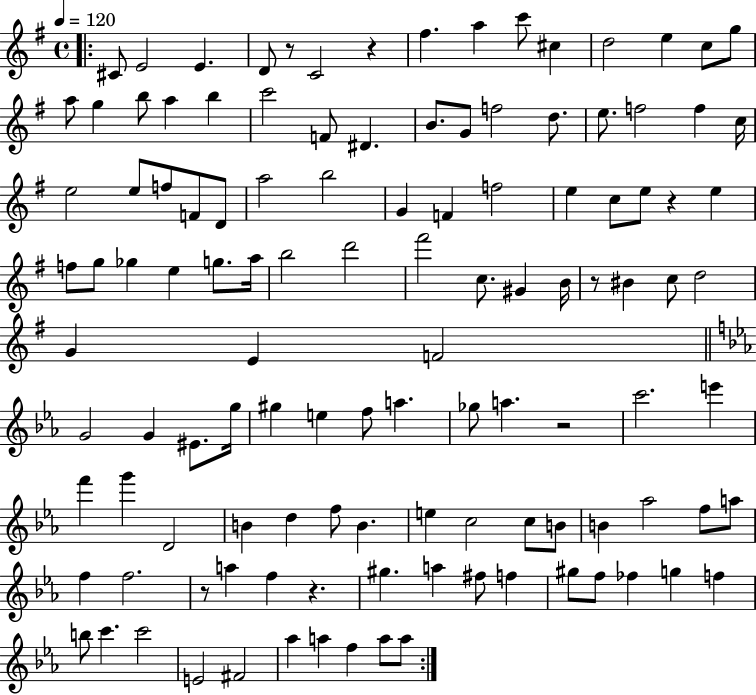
C#4/e E4/h E4/q. D4/e R/e C4/h R/q F#5/q. A5/q C6/e C#5/q D5/h E5/q C5/e G5/e A5/e G5/q B5/e A5/q B5/q C6/h F4/e D#4/q. B4/e. G4/e F5/h D5/e. E5/e. F5/h F5/q C5/s E5/h E5/e F5/e F4/e D4/e A5/h B5/h G4/q F4/q F5/h E5/q C5/e E5/e R/q E5/q F5/e G5/e Gb5/q E5/q G5/e. A5/s B5/h D6/h F#6/h C5/e. G#4/q B4/s R/e B#4/q C5/e D5/h G4/q E4/q F4/h G4/h G4/q E#4/e. G5/s G#5/q E5/q F5/e A5/q. Gb5/e A5/q. R/h C6/h. E6/q F6/q G6/q D4/h B4/q D5/q F5/e B4/q. E5/q C5/h C5/e B4/e B4/q Ab5/h F5/e A5/e F5/q F5/h. R/e A5/q F5/q R/q. G#5/q. A5/q F#5/e F5/q G#5/e F5/e Fb5/q G5/q F5/q B5/e C6/q. C6/h E4/h F#4/h Ab5/q A5/q F5/q A5/e A5/e